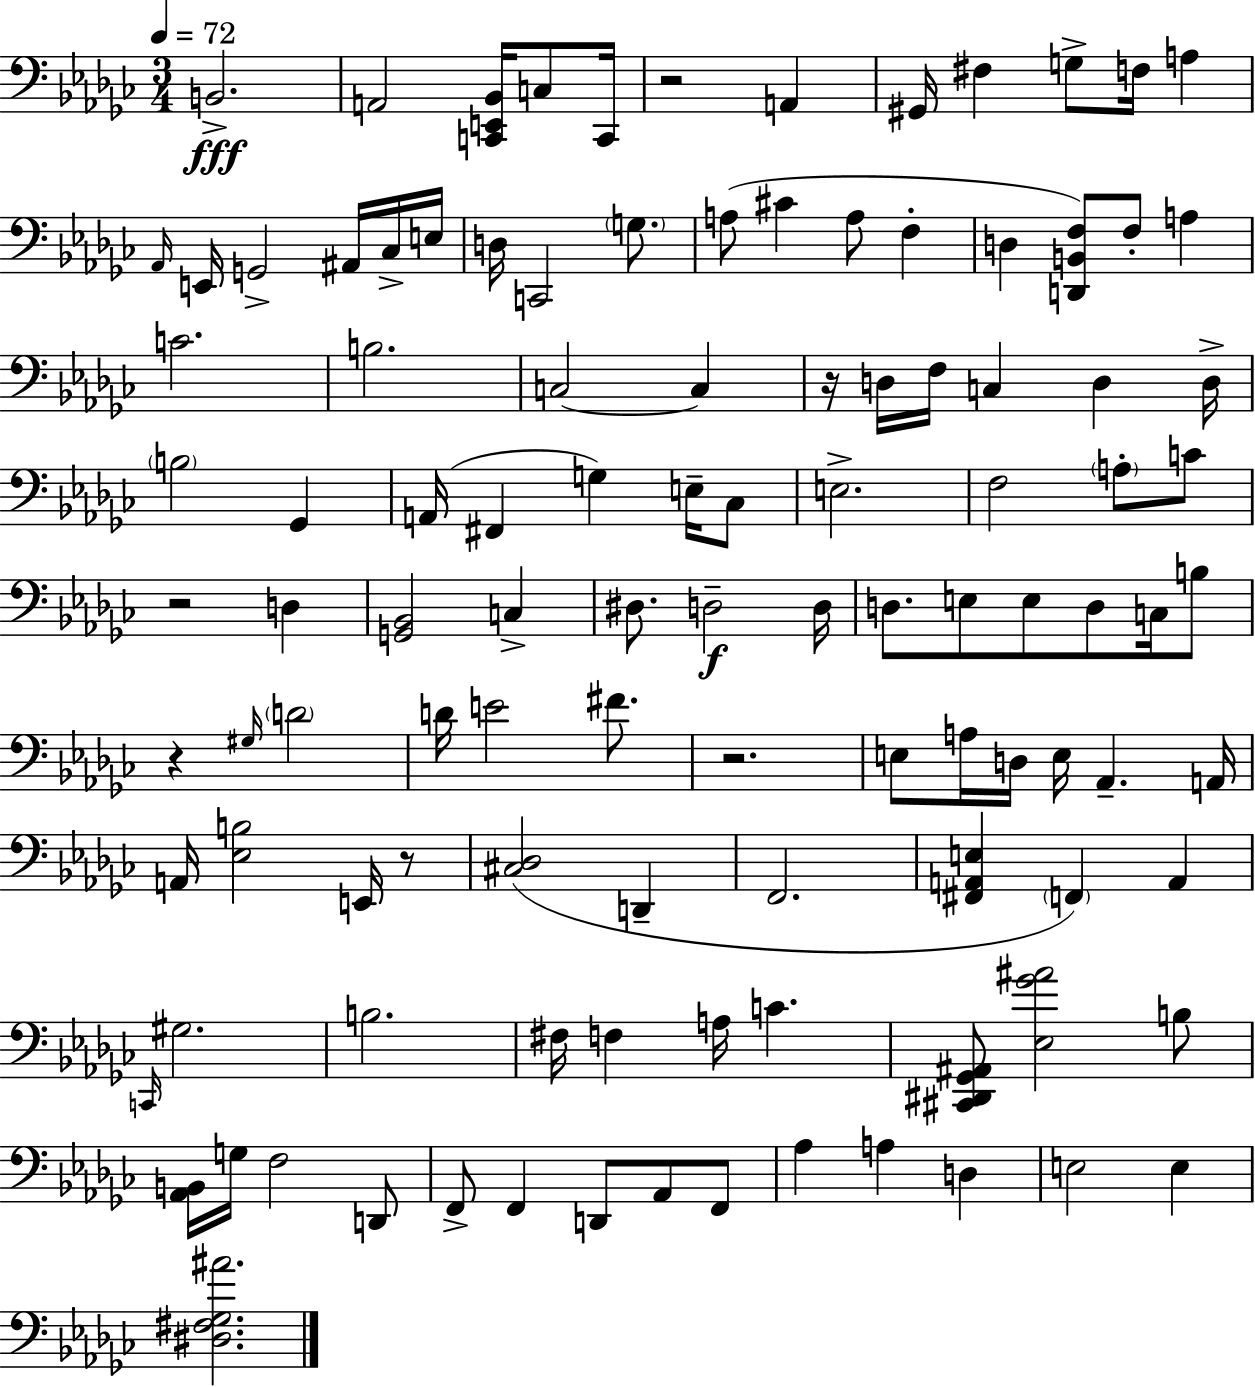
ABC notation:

X:1
T:
M:3/4
L:1/8
Q:1/4=72
K:Ebm clef=bass
!fff!!accent!=B,,6 | =A,,4 [=C,,=E,,B,,]/2 =C, =C,,/2 | z4 =A,,2 | ^G,,/2 ^F,2 !accent!=G, =F,/2 =A,2 |
{A,,/2} =E,,/2 !accent!=G,,4 ^A,,/2 !accent!C,/2 =E,/2 | =D,/2 =C,,4 =G,3/2 | (=A, ^C2 =A, .F,2 | =D,2 [=D,,=B,,F,]) .F, =A,2 |
=C6 | =B,6 | =C,4- =C,2 | z/2 =D,/2 F,/2 =C,2 =D,2 !accent!=D,/2 |
=B,4 G,,2 | (=A,,/2 ^F,,2 =G,2) !tenuto!=E,/2 C, | !accent!=E,6 | F,4 .=A, =C |
z4 =D,2 | [=G,,B,,]4 !accent!=C,2 | ^D,3/2 !f!!tenuto!=D,4 =D,/2 | =D,3/2 =E, =E, =D, =C,/2 =B, |
z2 {^G,/2} =D4 | =D/2 =E4 ^F3/2 | z6 | =E, =A,/2 =D,/2 =E,/2 !tenuto!_A,,3 =A,,/2 |
=A,,/2 [E,=B,]4 =E,,/2 z | ([^C,D,]4 !tenuto!=D,,2 | F,,6 | [^F,,=A,,=E,]2 =F,,2) =A,,2 |
{=C,,/2} ^G,6 | =B,6 | ^F,/2 =F,2 =A,/2 =C3 | [^C,,^D,,G,,^A,,] [E,G^A]4 =B, |
[A,,=B,,]/2 =G,/2 F,4 =D,, | !accent!F,, F,,2 =D,, A,, F,, | A,2 =A,2 =D,2 | =E,4 =E,2 |
[^D,^F,G,^A]6 |]